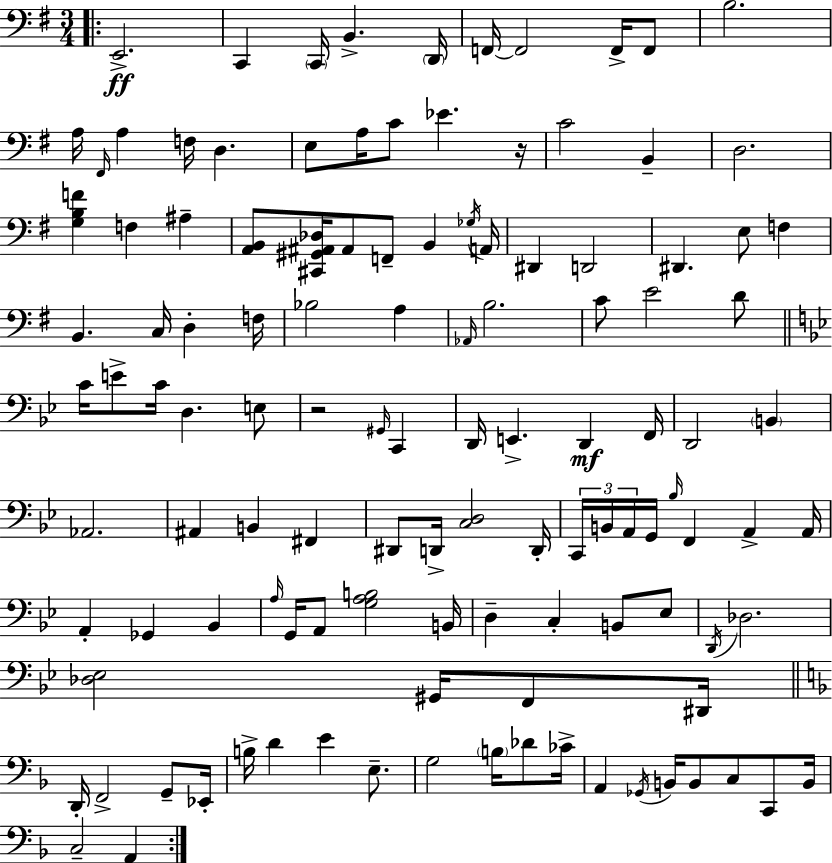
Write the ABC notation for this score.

X:1
T:
M:3/4
L:1/8
K:G clef=bass
|: !ff!!accent!E,,6 | C,,2 C,,/2 !accent!B,,3 D,,/2 | =F,,/2- =F,,4 !accent!=F,,/2 =F,, | B,6 |
A,/2 {F,,/2} A,2 =F,/2 D,3 | E, A,/2 C _E3 z/2 | C4 !tenuto!B,,2 | D,6 |
[G,B,=F]2 =F,2 !tenuto!^A,2 | [A,,B,,] [^C,,^G,,^A,,_D,]/2 ^A,, !tenuto!=F,, B,,2 {/_G,/2} =A,,/2 | ^D,,2 =D,,4 | ^D,,3 E, =F,2 |
B,,3 C,/2 .D,2 =F,/2 | _B,4 A,2 | {_A,,/2} B,6 | C E4 D ||
K:Bb clef=bass
C/2 !accent!=E C/2 D,3 =E, | z4 {^G,,/2} C,,2 | D,,/2 !accent!=E,,3 !mf!D,,2 F,,/2 | D,,4 =B,,2 |
_A,,6 | ^A,,2 =B,,2 ^F,,2 | ^D,, !accent!=D,,/2 [C,=D,]4 .=D,,/2 | (3C,,/2 =B,,/2 A,,/2 G,,/2 {_B,/2} F,,2 !accent!A,,2 A,,/2 |
.A,,2 _G,,2 B,,2 | {A,/2} G,,/2 A,, [G,A,=B,]4 =B,,/2 | !tenuto!D,2 .C,2 =B,, E, | {/D,,/2} _D,6 |
[_D,E,]4 ^G,,/2 F,, ^D,,/2 ||
K:F clef=bass
.D,,/2 !accent!F,,4 !tenuto!G,, ._E,,/2 | !accent!=B,/2 D2 E2 !tenuto!E,3/2 | G,4 =B,/2 _D !accent!_C/2 | A,,2 {/_G,,/2} =B,,/2 =B,, C, C,, =B,,/2 |
!tenuto!C,4 A,,2 :|